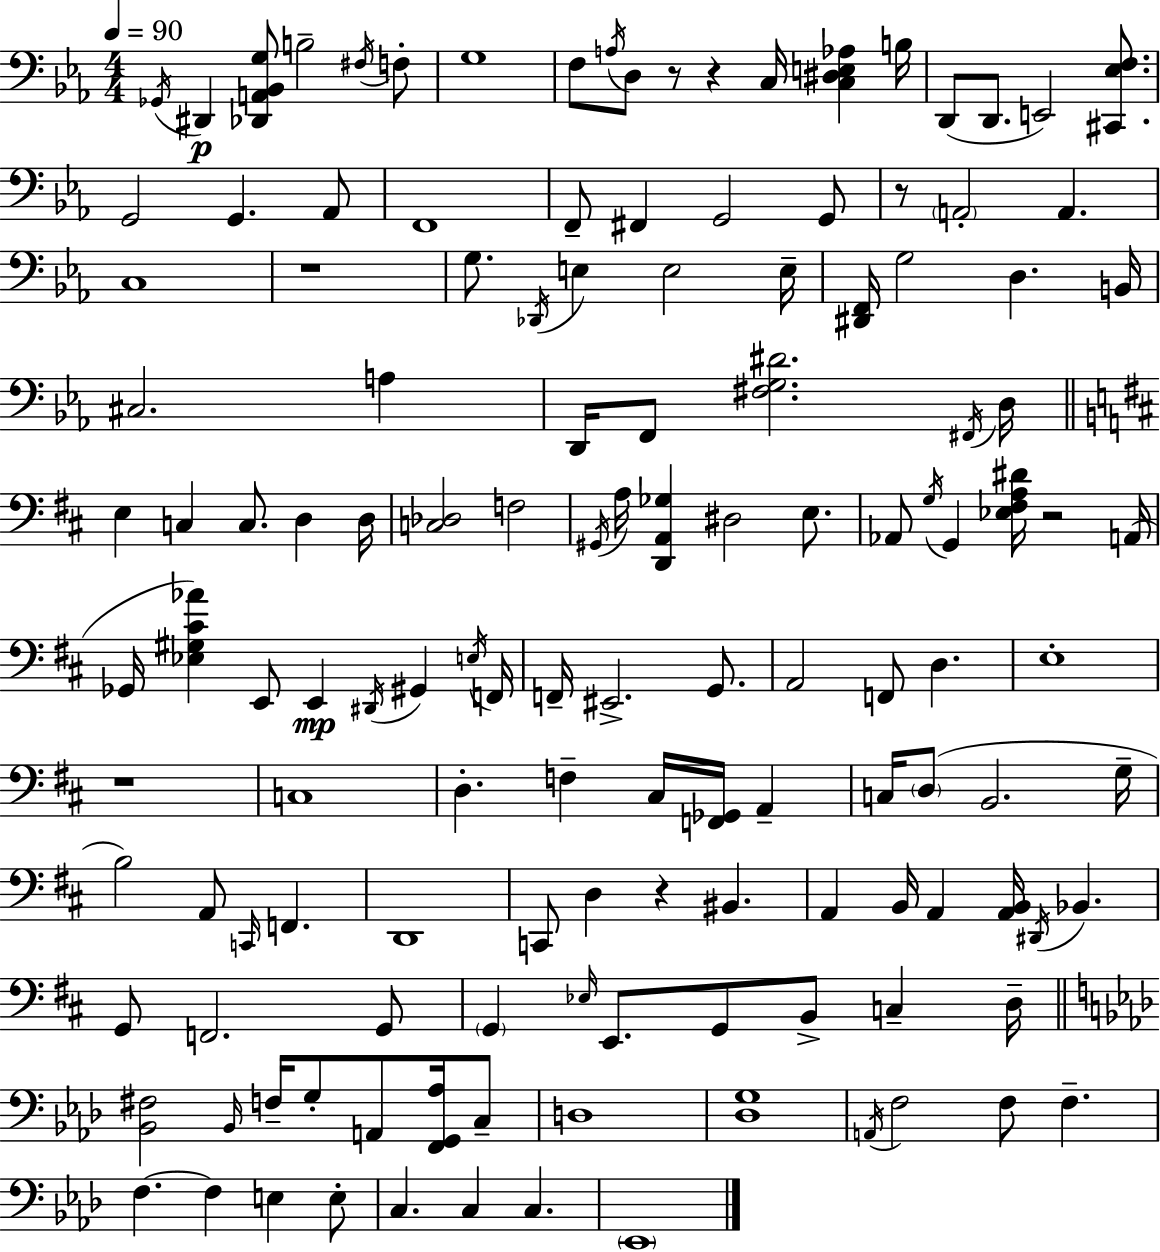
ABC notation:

X:1
T:
M:4/4
L:1/8
Q:1/4=90
K:Cm clef=bass
{/_G,,/2} !p!^D,,2 [_D,,=A,,B,,=G,] !tenuto!=B,4 {/^F,/2} .=F, | G,8 | F, {/=A,/2} D, z z2 C,/2 [C,^D,=E,_A,]2 =B,/2 | (D,, D,,3/2 =E,,4) [^C,,_E,F,]3/2 |
G,,4 G,,3 A,, | F,,8 | !tenuto!F,, ^F,,2 G,,4 G,, | z .=A,,4 =A,,3 |
C,8 | z8 | G,3/2 {/_D,,/2} =E,2 =E,4 !tenuto!=E,/2 | [^D,,F,,]/2 G,4 =D,3 =B,,/2 |
^C,6 =A,2 | D,,/2 F,, [^F,G,^D]6 {/^F,,/2} =D,/2 ||
K:D clef=bass
E,2 =C,2 =C,3/2 D,2 D,/2 | [=C,_D,]4 =F,4 | {/^G,,/2} A,/2 [D,,A,,_G,]2 ^D,4 E,3/2 | _A,, {/G,/2} G,,2 [_E,F,=A,^D]/2 z4 (=A,,/2 |
_G,,/2 [_E,^G,C_A]2) =E,, !mp!=E,,2 {/^D,,/2} ^G,,2 {/=E,/2} =F,,/2 | !tenuto!=F,,/2 !accent!^E,,6 G,,3/2 | A,,4 =F,, D,3 | .E,8 |
z8 | =C,8 | .D,3 !tenuto!=F,2 C,/2 [=F,,_G,,]/2 !tenuto!A,,2 | =C,/2 (D, B,,6 !tenuto!G,/2 |
B,4) A,, {=C,,/2} =F,,3 | D,,8 | =C,, D,2 z2 ^B,,3 | A,,2 B,,/2 A,,2 [A,,B,,]/2 {/^D,,/2} _B,,3 |
G,, =F,,6 G,, | G,,2 {_E,/2} =E,,3/2 G,, !accent!B,, !tenuto!=C,2 !tenuto!D,/2 ||
K:Ab clef=bass
[B,,^F,]4 {B,,/2} !tenuto!=F,/2 .G, =A,, [=F,,G,,_A,]/2 !tenuto!C, | =D,8 | [D,G,]8 | {/=A,,/2} F,4 F, !tenuto!F,3 |
F,3- F,2 =E,2 .=E, | C,3 C,2 C,3 | E,,8 |]